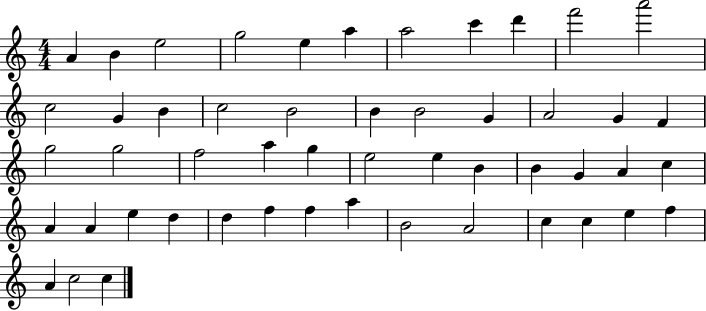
A4/q B4/q E5/h G5/h E5/q A5/q A5/h C6/q D6/q F6/h A6/h C5/h G4/q B4/q C5/h B4/h B4/q B4/h G4/q A4/h G4/q F4/q G5/h G5/h F5/h A5/q G5/q E5/h E5/q B4/q B4/q G4/q A4/q C5/q A4/q A4/q E5/q D5/q D5/q F5/q F5/q A5/q B4/h A4/h C5/q C5/q E5/q F5/q A4/q C5/h C5/q